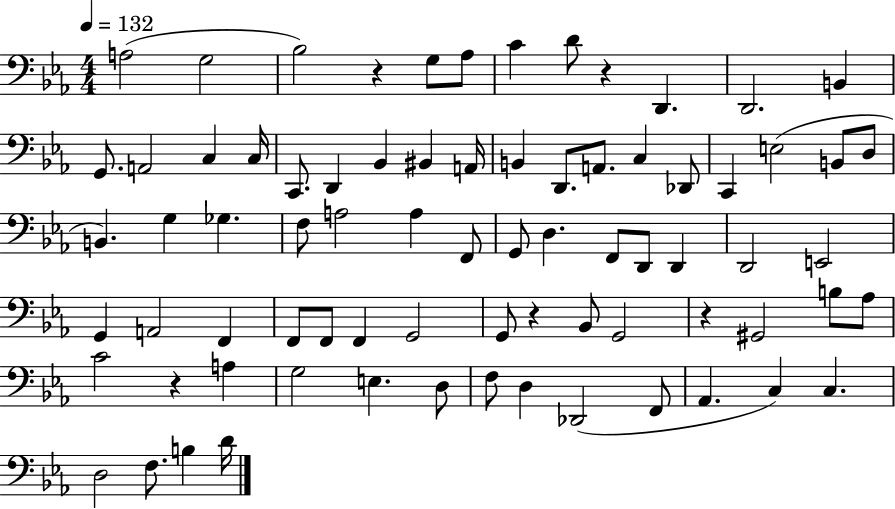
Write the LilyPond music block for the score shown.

{
  \clef bass
  \numericTimeSignature
  \time 4/4
  \key ees \major
  \tempo 4 = 132
  a2( g2 | bes2) r4 g8 aes8 | c'4 d'8 r4 d,4. | d,2. b,4 | \break g,8. a,2 c4 c16 | c,8. d,4 bes,4 bis,4 a,16 | b,4 d,8. a,8. c4 des,8 | c,4 e2( b,8 d8 | \break b,4.) g4 ges4. | f8 a2 a4 f,8 | g,8 d4. f,8 d,8 d,4 | d,2 e,2 | \break g,4 a,2 f,4 | f,8 f,8 f,4 g,2 | g,8 r4 bes,8 g,2 | r4 gis,2 b8 aes8 | \break c'2 r4 a4 | g2 e4. d8 | f8 d4 des,2( f,8 | aes,4. c4) c4. | \break d2 f8. b4 d'16 | \bar "|."
}